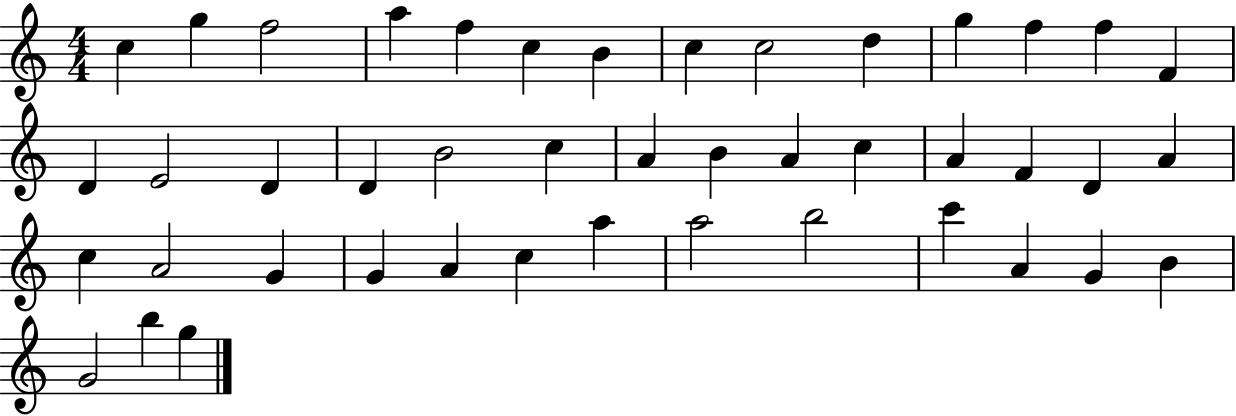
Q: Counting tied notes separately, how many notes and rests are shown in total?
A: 44